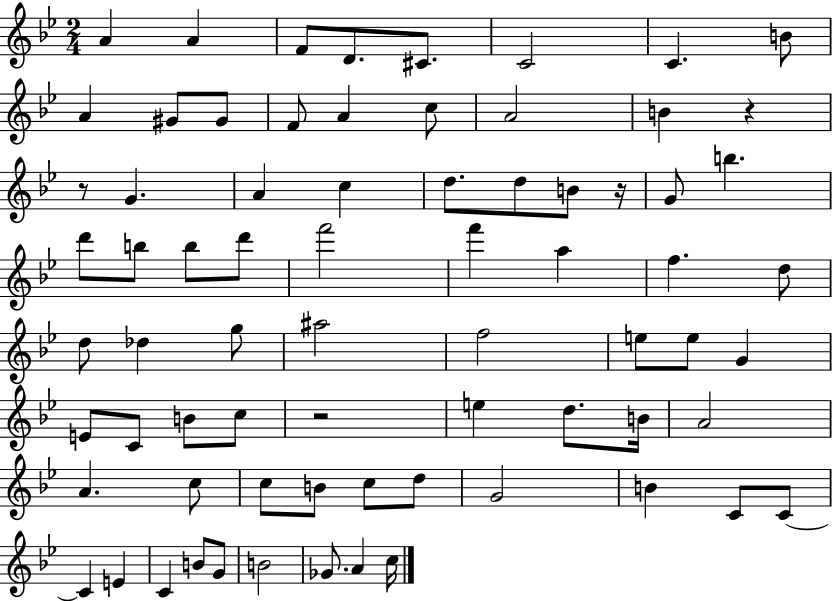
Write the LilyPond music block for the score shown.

{
  \clef treble
  \numericTimeSignature
  \time 2/4
  \key bes \major
  a'4 a'4 | f'8 d'8. cis'8. | c'2 | c'4. b'8 | \break a'4 gis'8 gis'8 | f'8 a'4 c''8 | a'2 | b'4 r4 | \break r8 g'4. | a'4 c''4 | d''8. d''8 b'8 r16 | g'8 b''4. | \break d'''8 b''8 b''8 d'''8 | f'''2 | f'''4 a''4 | f''4. d''8 | \break d''8 des''4 g''8 | ais''2 | f''2 | e''8 e''8 g'4 | \break e'8 c'8 b'8 c''8 | r2 | e''4 d''8. b'16 | a'2 | \break a'4. c''8 | c''8 b'8 c''8 d''8 | g'2 | b'4 c'8 c'8~ | \break c'4 e'4 | c'4 b'8 g'8 | b'2 | ges'8. a'4 c''16 | \break \bar "|."
}